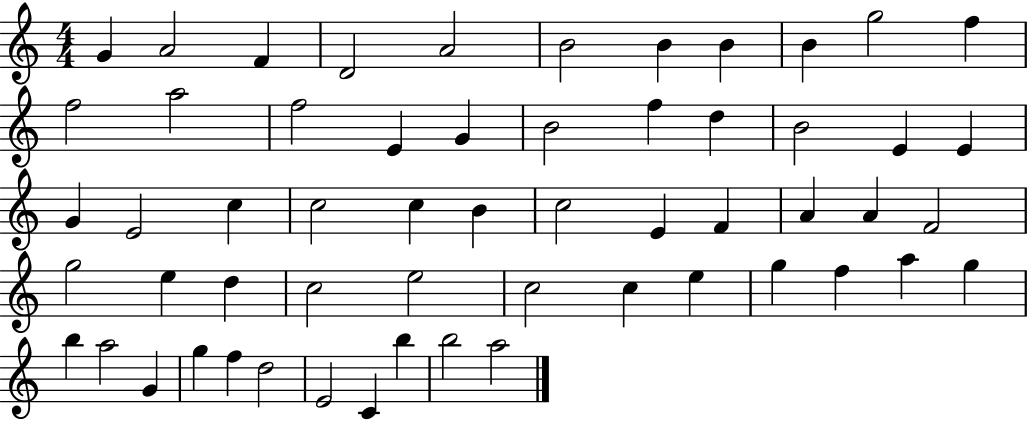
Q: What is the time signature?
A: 4/4